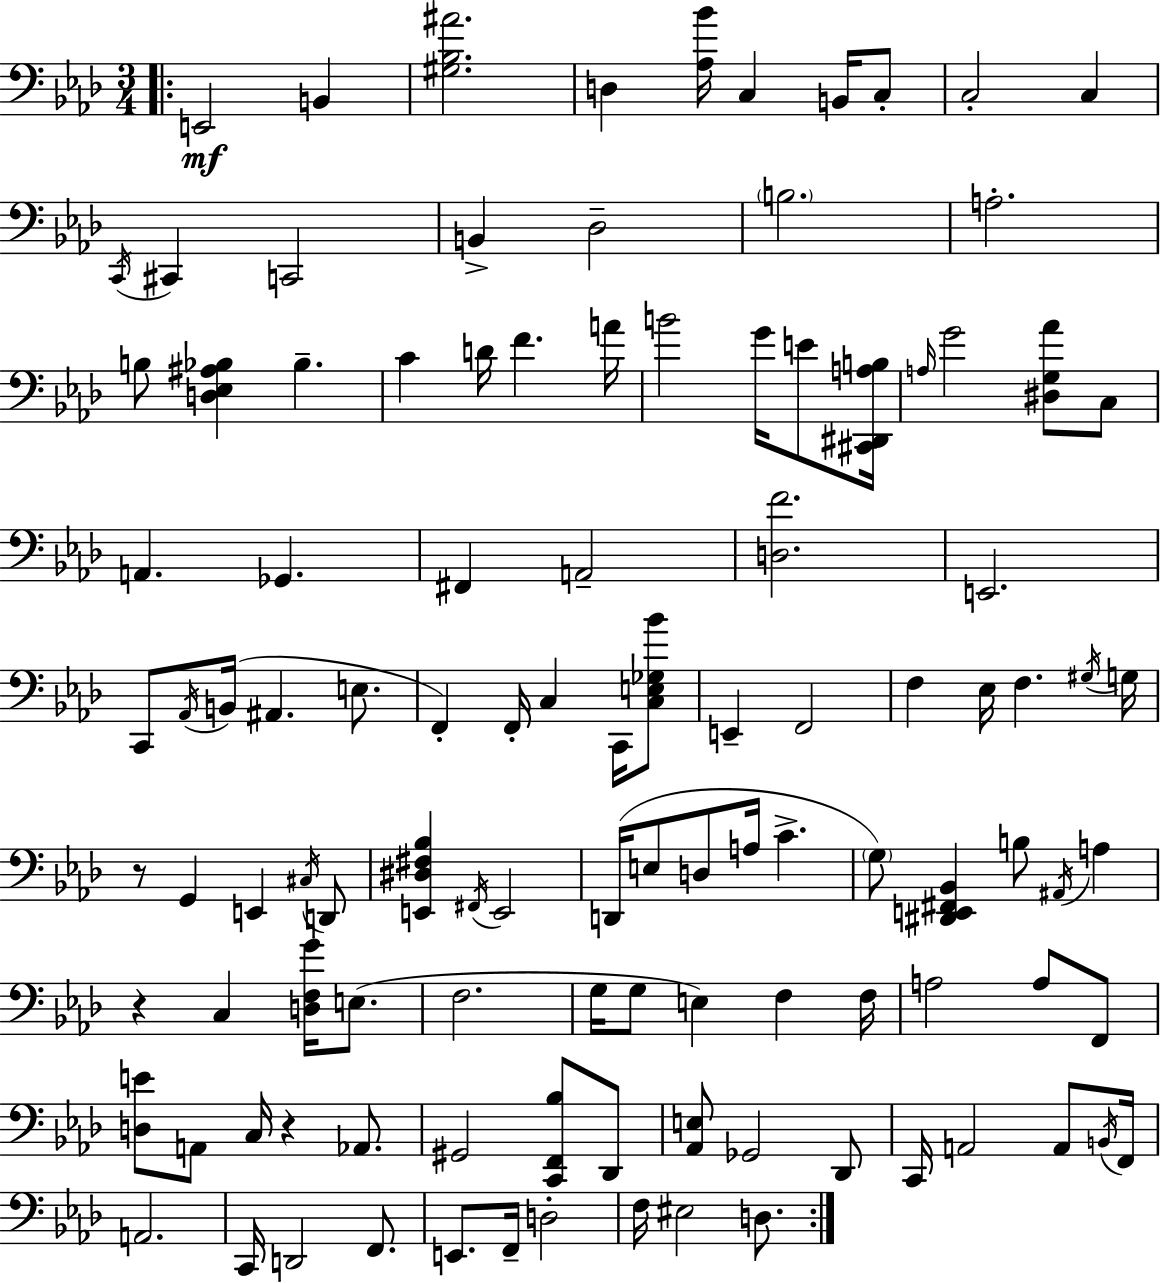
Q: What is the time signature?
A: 3/4